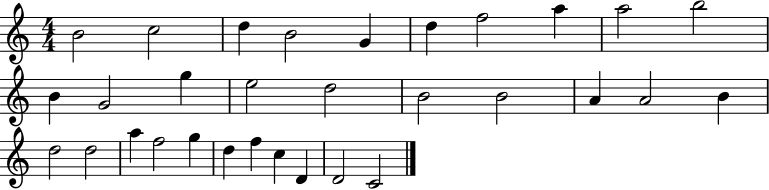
B4/h C5/h D5/q B4/h G4/q D5/q F5/h A5/q A5/h B5/h B4/q G4/h G5/q E5/h D5/h B4/h B4/h A4/q A4/h B4/q D5/h D5/h A5/q F5/h G5/q D5/q F5/q C5/q D4/q D4/h C4/h